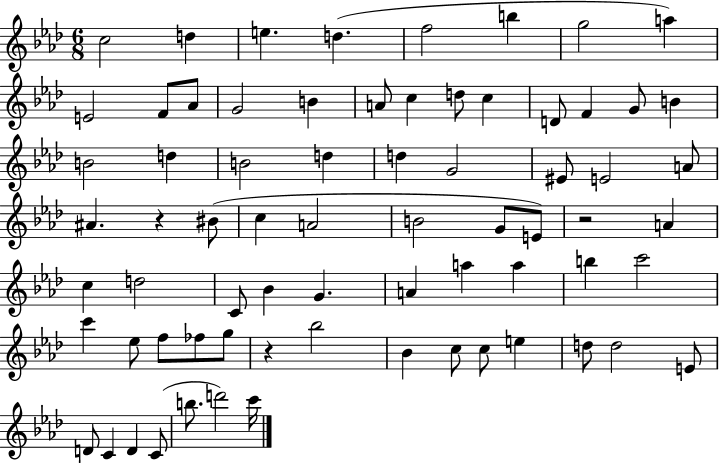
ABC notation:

X:1
T:
M:6/8
L:1/8
K:Ab
c4 =d2 | =e3 (=d3 | f4 =b2 | g4 =a2) |
=E4 F A | G4 =B2 | =A c2 =d c2 | =D F2 G =B2 |
=B4 =d2 | =B4 =d2 | =d2 G4 | ^E =E4 =A |
^A3 z2 (^B | c2 =A4 | =B4 G =E) | z4 =A2 |
c2 =d4 | C B2 G3 | =A2 =a2 =a2 | =b2 c'4 |
c'2 e f _f g | z2 b4 | B2 c c =e2 | =d =d4 =E |
=D C2 =D2 (C | =b3/2 =d'4) c'/2 |]